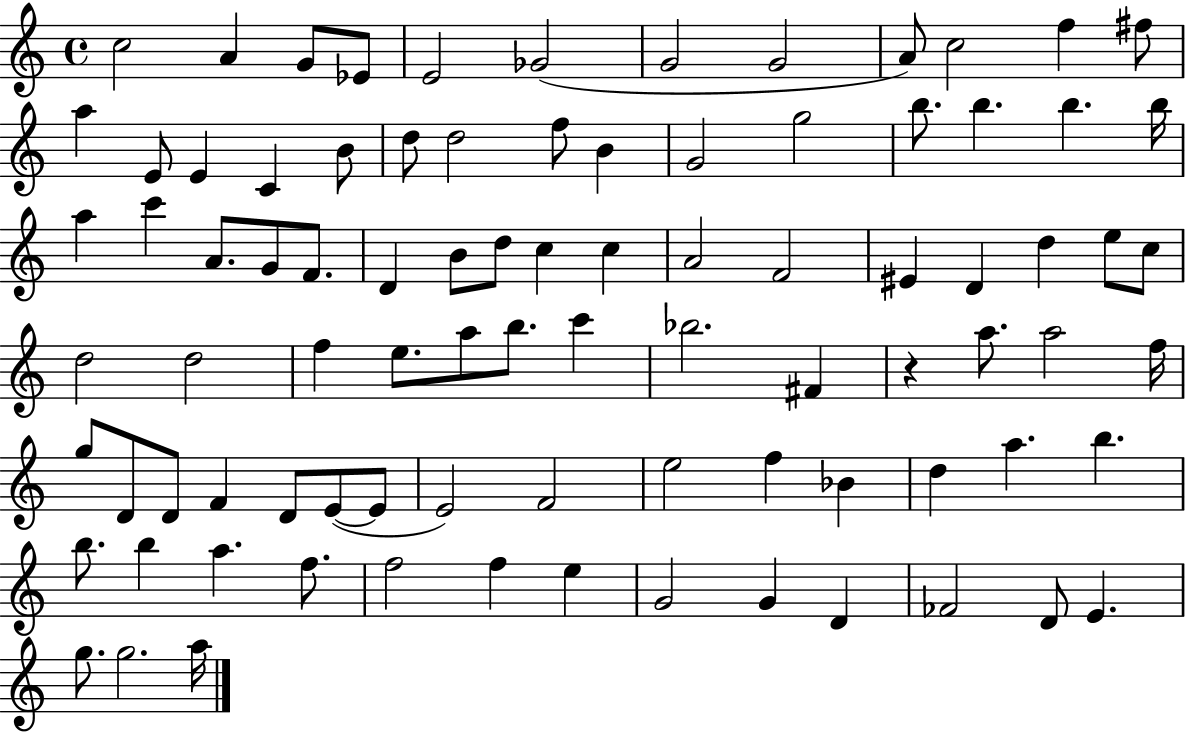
C5/h A4/q G4/e Eb4/e E4/h Gb4/h G4/h G4/h A4/e C5/h F5/q F#5/e A5/q E4/e E4/q C4/q B4/e D5/e D5/h F5/e B4/q G4/h G5/h B5/e. B5/q. B5/q. B5/s A5/q C6/q A4/e. G4/e F4/e. D4/q B4/e D5/e C5/q C5/q A4/h F4/h E#4/q D4/q D5/q E5/e C5/e D5/h D5/h F5/q E5/e. A5/e B5/e. C6/q Bb5/h. F#4/q R/q A5/e. A5/h F5/s G5/e D4/e D4/e F4/q D4/e E4/e E4/e E4/h F4/h E5/h F5/q Bb4/q D5/q A5/q. B5/q. B5/e. B5/q A5/q. F5/e. F5/h F5/q E5/q G4/h G4/q D4/q Fb4/h D4/e E4/q. G5/e. G5/h. A5/s